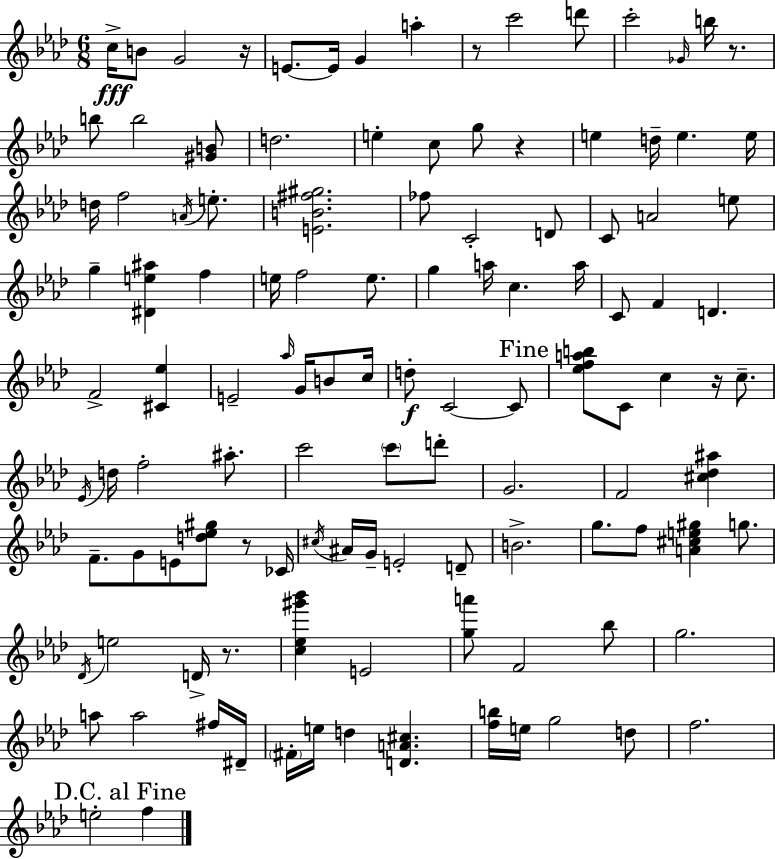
{
  \clef treble
  \numericTimeSignature
  \time 6/8
  \key aes \major
  c''16->\fff b'8 g'2 r16 | e'8.~ e'16 g'4 a''4-. | r8 c'''2 d'''8 | c'''2-. \grace { ges'16 } b''16 r8. | \break b''8 b''2 <gis' b'>8 | d''2. | e''4-. c''8 g''8 r4 | e''4 d''16-- e''4. e''16 | \break d''16 f''2 \acciaccatura { a'16 } e''8.-. | <e' b' fis'' gis''>2. | fes''8 c'2-. d'8 | c'8 a'2 e''8 | \break g''4-- <dis' e'' ais''>4 f''4 | e''16 f''2 e''8. | g''4 a''16 c''4. a''16 | c'8 f'4 d'4. | \break f'2-> <cis' ees''>4 | e'2-- \grace { aes''16 } g'16 b'8 c''16 | d''8-.\f c'2~ c'8 | \once \override Score.RehearsalMark.break-visibility = #begin-of-line-invisible \once \override Score.RehearsalMark.self-alignment-X = #RIGHT \mark "Fine" <ees'' f'' a'' b''>8 c'8 c''4 r16 c''8.-- | \break \acciaccatura { ees'16 } d''16 f''2-. ais''8.-. | c'''2 \parenthesize c'''8 d'''8-. | g'2. | f'2 <cis'' des'' ais''>4 | \break f'8.-- g'8 e'8 <d'' ees'' gis''>8 r8 ces'16 | \acciaccatura { cis''16 } ais'16 g'16-- e'2-. d'8-- | b'2.-> | g''8. f''8 <a' cis'' e'' gis''>4 g''8. | \break \acciaccatura { des'16 } e''2 d'16-> r8. | <c'' ees'' gis''' bes'''>4 e'2 | <g'' a'''>8 f'2 bes''8 | g''2. | \break a''8 a''2 fis''16 dis'16-- | \parenthesize fis'16-. e''16 d''4 <d' a' cis''>4. | <f'' b''>16 e''16 g''2 d''8 | f''2. | \break e''2-. f''4 | \once \override Score.RehearsalMark.break-visibility = #begin-of-line-invisible \once \override Score.RehearsalMark.self-alignment-X = #RIGHT \mark "D.C. al Fine" \bar "|."
}